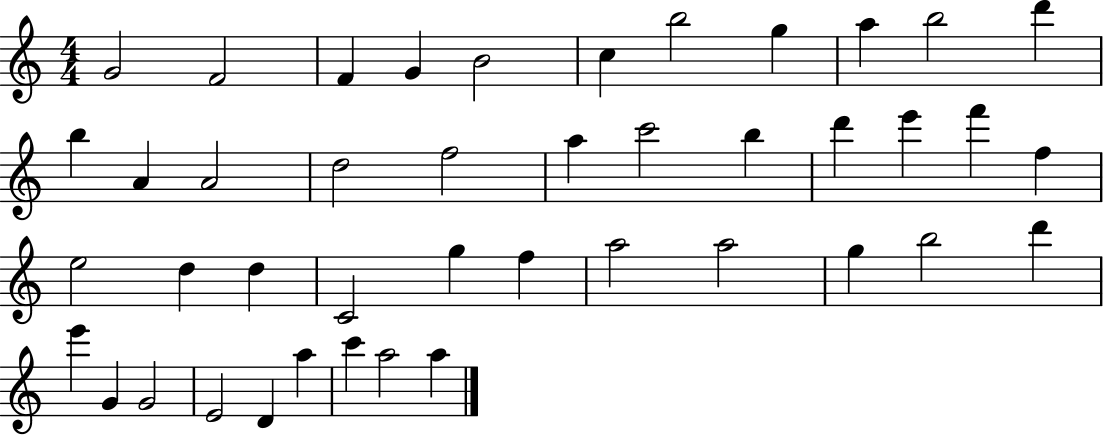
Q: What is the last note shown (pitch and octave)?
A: A5